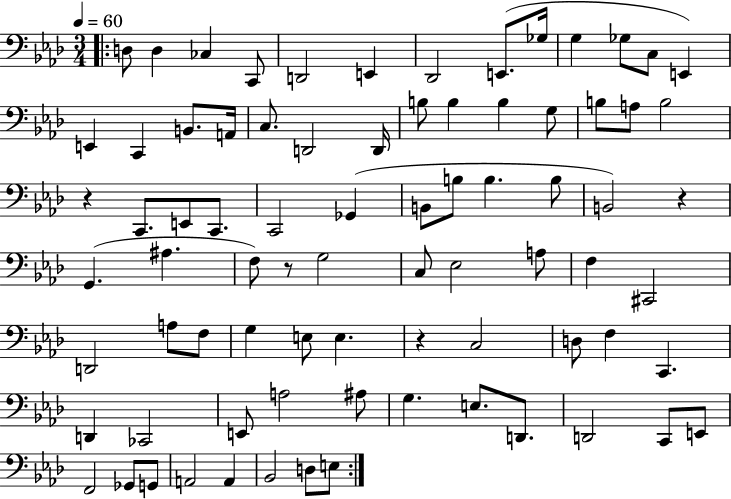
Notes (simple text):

D3/e D3/q Cb3/q C2/e D2/h E2/q Db2/h E2/e. Gb3/s G3/q Gb3/e C3/e E2/q E2/q C2/q B2/e. A2/s C3/e. D2/h D2/s B3/e B3/q B3/q G3/e B3/e A3/e B3/h R/q C2/e. E2/e C2/e. C2/h Gb2/q B2/e B3/e B3/q. B3/e B2/h R/q G2/q. A#3/q. F3/e R/e G3/h C3/e Eb3/h A3/e F3/q C#2/h D2/h A3/e F3/e G3/q E3/e E3/q. R/q C3/h D3/e F3/q C2/q. D2/q Cb2/h E2/e A3/h A#3/e G3/q. E3/e. D2/e. D2/h C2/e E2/e F2/h Gb2/e G2/e A2/h A2/q Bb2/h D3/e E3/e